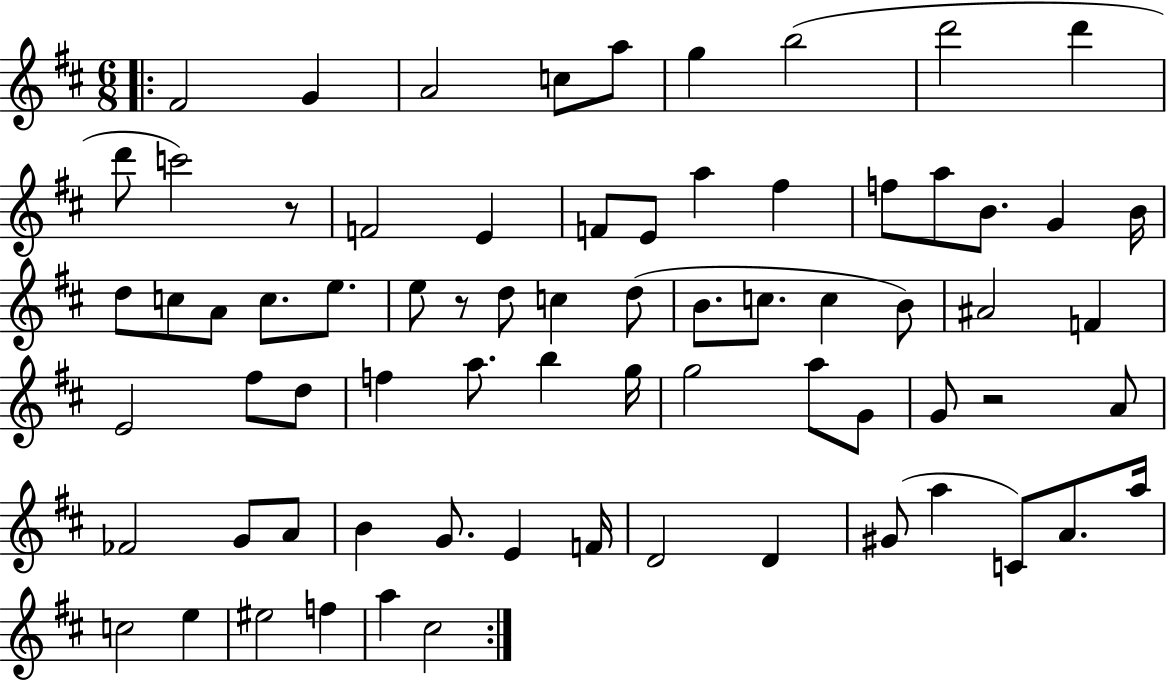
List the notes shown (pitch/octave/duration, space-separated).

F#4/h G4/q A4/h C5/e A5/e G5/q B5/h D6/h D6/q D6/e C6/h R/e F4/h E4/q F4/e E4/e A5/q F#5/q F5/e A5/e B4/e. G4/q B4/s D5/e C5/e A4/e C5/e. E5/e. E5/e R/e D5/e C5/q D5/e B4/e. C5/e. C5/q B4/e A#4/h F4/q E4/h F#5/e D5/e F5/q A5/e. B5/q G5/s G5/h A5/e G4/e G4/e R/h A4/e Fb4/h G4/e A4/e B4/q G4/e. E4/q F4/s D4/h D4/q G#4/e A5/q C4/e A4/e. A5/s C5/h E5/q E#5/h F5/q A5/q C#5/h